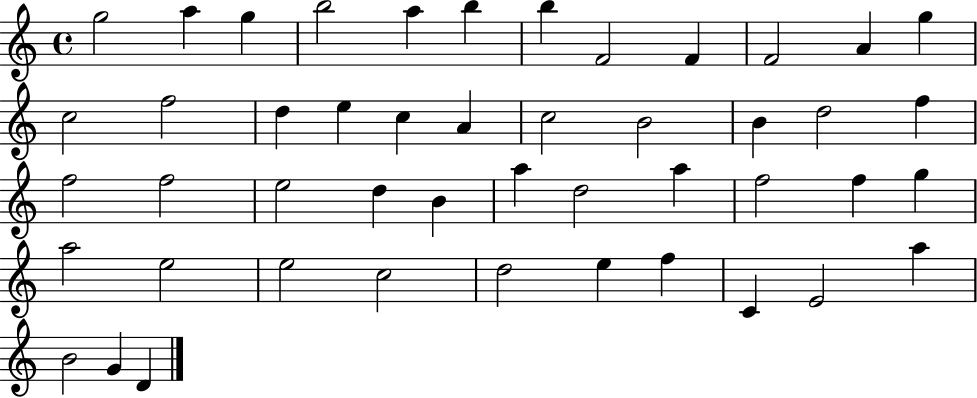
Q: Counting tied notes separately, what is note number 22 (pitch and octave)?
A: D5